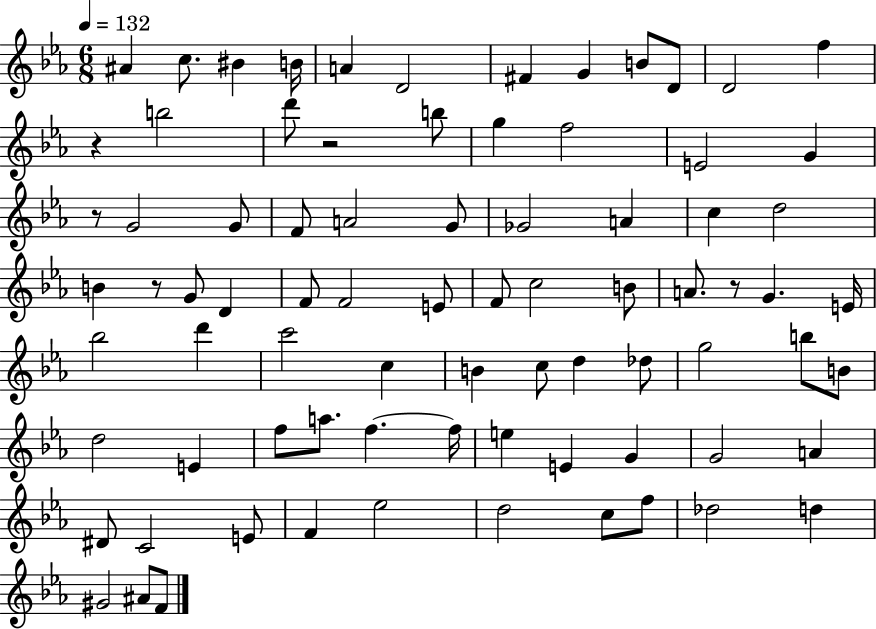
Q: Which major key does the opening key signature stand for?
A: Eb major